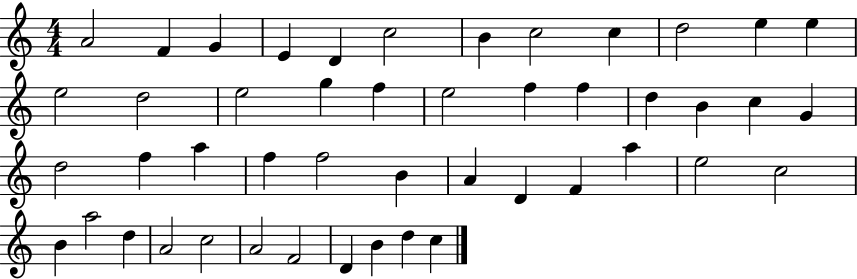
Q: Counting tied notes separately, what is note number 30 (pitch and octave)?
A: B4